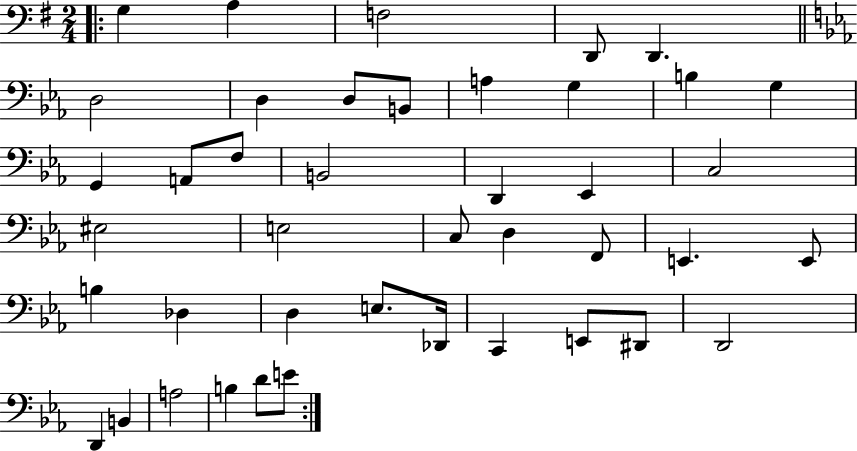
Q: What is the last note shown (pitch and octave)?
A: E4